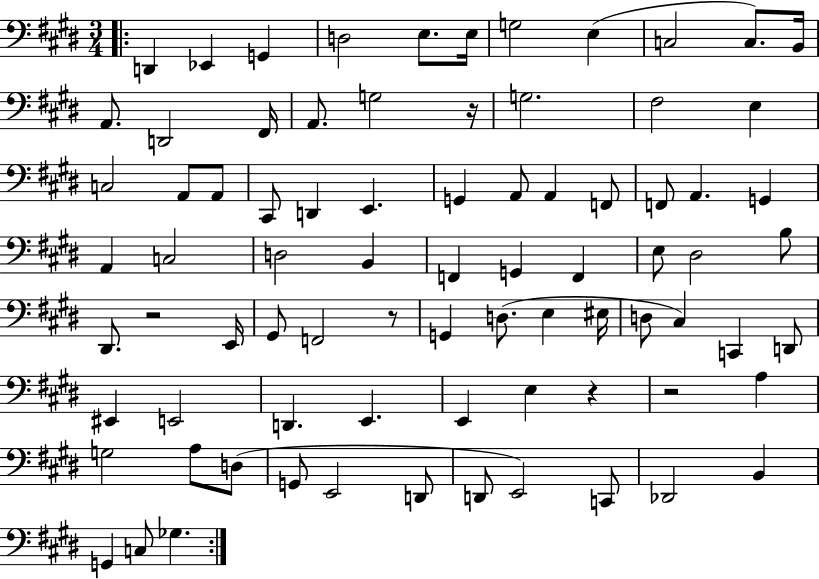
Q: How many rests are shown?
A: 5